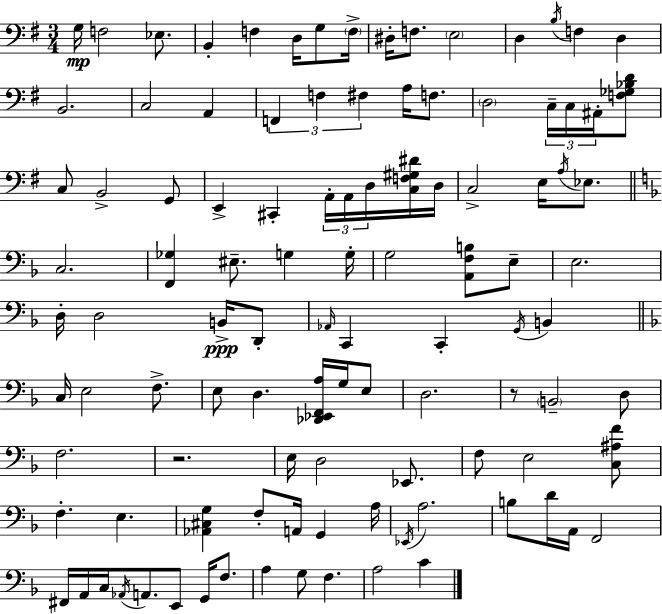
{
  \clef bass
  \numericTimeSignature
  \time 3/4
  \key g \major
  g16\mp f2 ees8. | b,4-. f4 d16 g8 \parenthesize f16-> | dis16-. f8. \parenthesize e2 | d4 \acciaccatura { b16 } f4 d4 | \break b,2. | c2 a,4 | \tuplet 3/2 { f,4 f4 fis4 } a16 f8. | \parenthesize d2 \tuplet 3/2 { c16-- c16 ais,16-. } <f ges bes d'>8 | \break c8 b,2-> g,8 | e,4-> cis,4-. \tuplet 3/2 { a,16-. a,16 d16 } <c f gis dis'>16 d16 | c2-> e16 \acciaccatura { a16 } ees8. | \bar "||" \break \key d \minor c2. | <f, ges>4 eis8.-- g4 g16-. | g2 <a, f b>8 e8-- | e2. | \break d16-. d2 b,16->\ppp d,8-. | \grace { aes,16 } c,4 c,4-. \acciaccatura { g,16 } b,4 | \bar "||" \break \key f \major c16 e2 f8.-> | e8 d4. <des, ees, f, a>16 g16 e8 | d2. | r8 \parenthesize b,2-- d8 | \break f2. | r2. | e16 d2 ees,8. | f8 e2 <c ais f'>8 | \break f4.-. e4. | <aes, cis g>4 f8-. a,16 g,4 a16 | \acciaccatura { ees,16 } a2. | b8 d'16 a,16 f,2 | \break fis,16 a,16 c16 \acciaccatura { aes,16 } a,8. e,8 g,16 f8. | a4 g8 f4. | a2 c'4 | \bar "|."
}